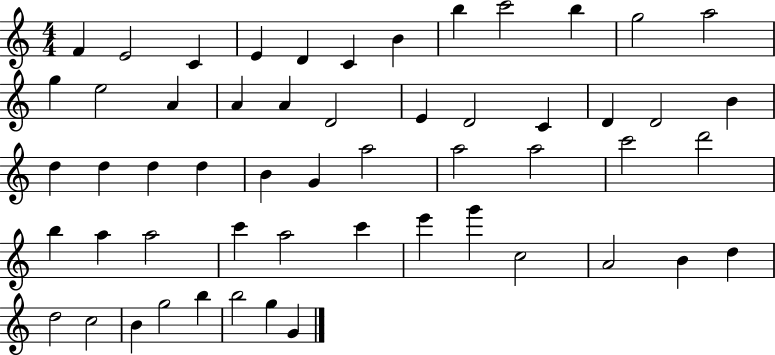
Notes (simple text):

F4/q E4/h C4/q E4/q D4/q C4/q B4/q B5/q C6/h B5/q G5/h A5/h G5/q E5/h A4/q A4/q A4/q D4/h E4/q D4/h C4/q D4/q D4/h B4/q D5/q D5/q D5/q D5/q B4/q G4/q A5/h A5/h A5/h C6/h D6/h B5/q A5/q A5/h C6/q A5/h C6/q E6/q G6/q C5/h A4/h B4/q D5/q D5/h C5/h B4/q G5/h B5/q B5/h G5/q G4/q